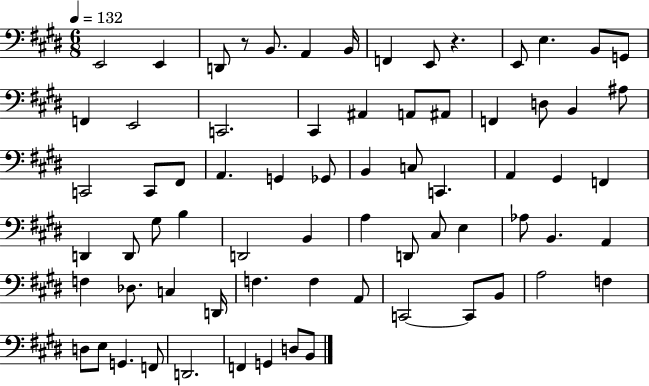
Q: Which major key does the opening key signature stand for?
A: E major